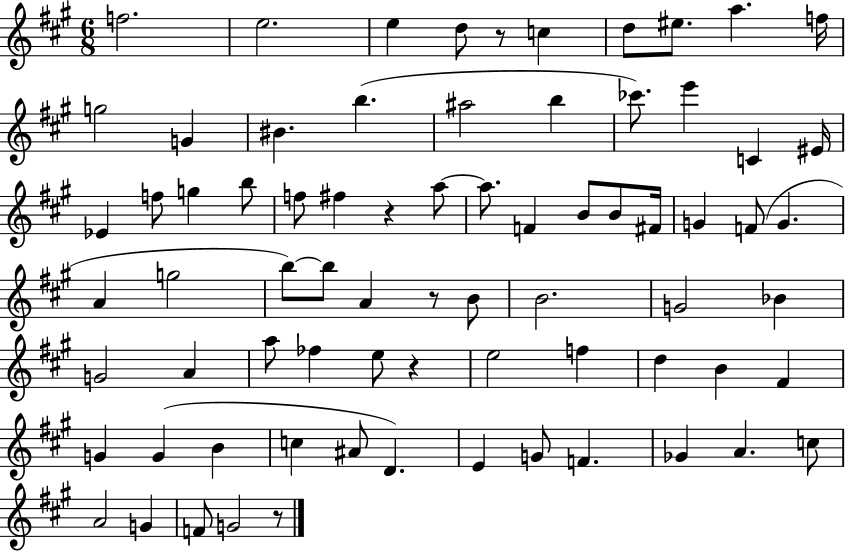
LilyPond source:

{
  \clef treble
  \numericTimeSignature
  \time 6/8
  \key a \major
  f''2. | e''2. | e''4 d''8 r8 c''4 | d''8 eis''8. a''4. f''16 | \break g''2 g'4 | bis'4. b''4.( | ais''2 b''4 | ces'''8.) e'''4 c'4 eis'16 | \break ees'4 f''8 g''4 b''8 | f''8 fis''4 r4 a''8~ | a''8. f'4 b'8 b'8 fis'16 | g'4 f'8( g'4. | \break a'4 g''2 | b''8~) b''8 a'4 r8 b'8 | b'2. | g'2 bes'4 | \break g'2 a'4 | a''8 fes''4 e''8 r4 | e''2 f''4 | d''4 b'4 fis'4 | \break g'4 g'4( b'4 | c''4 ais'8 d'4.) | e'4 g'8 f'4. | ges'4 a'4. c''8 | \break a'2 g'4 | f'8 g'2 r8 | \bar "|."
}